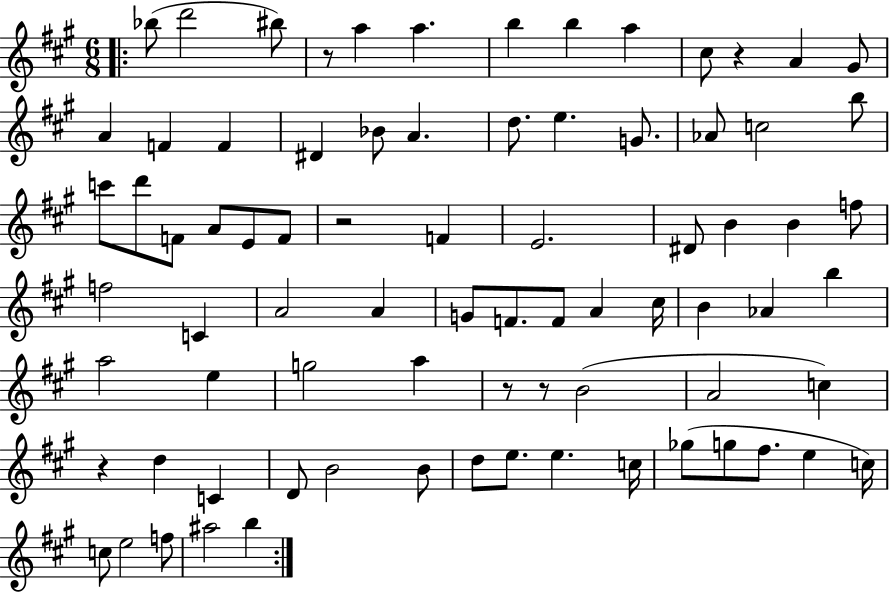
{
  \clef treble
  \numericTimeSignature
  \time 6/8
  \key a \major
  \repeat volta 2 { \bar ".|:" bes''8( d'''2 bis''8) | r8 a''4 a''4. | b''4 b''4 a''4 | cis''8 r4 a'4 gis'8 | \break a'4 f'4 f'4 | dis'4 bes'8 a'4. | d''8. e''4. g'8. | aes'8 c''2 b''8 | \break c'''8 d'''8 f'8 a'8 e'8 f'8 | r2 f'4 | e'2. | dis'8 b'4 b'4 f''8 | \break f''2 c'4 | a'2 a'4 | g'8 f'8. f'8 a'4 cis''16 | b'4 aes'4 b''4 | \break a''2 e''4 | g''2 a''4 | r8 r8 b'2( | a'2 c''4) | \break r4 d''4 c'4 | d'8 b'2 b'8 | d''8 e''8. e''4. c''16 | ges''8( g''8 fis''8. e''4 c''16) | \break c''8 e''2 f''8 | ais''2 b''4 | }
}